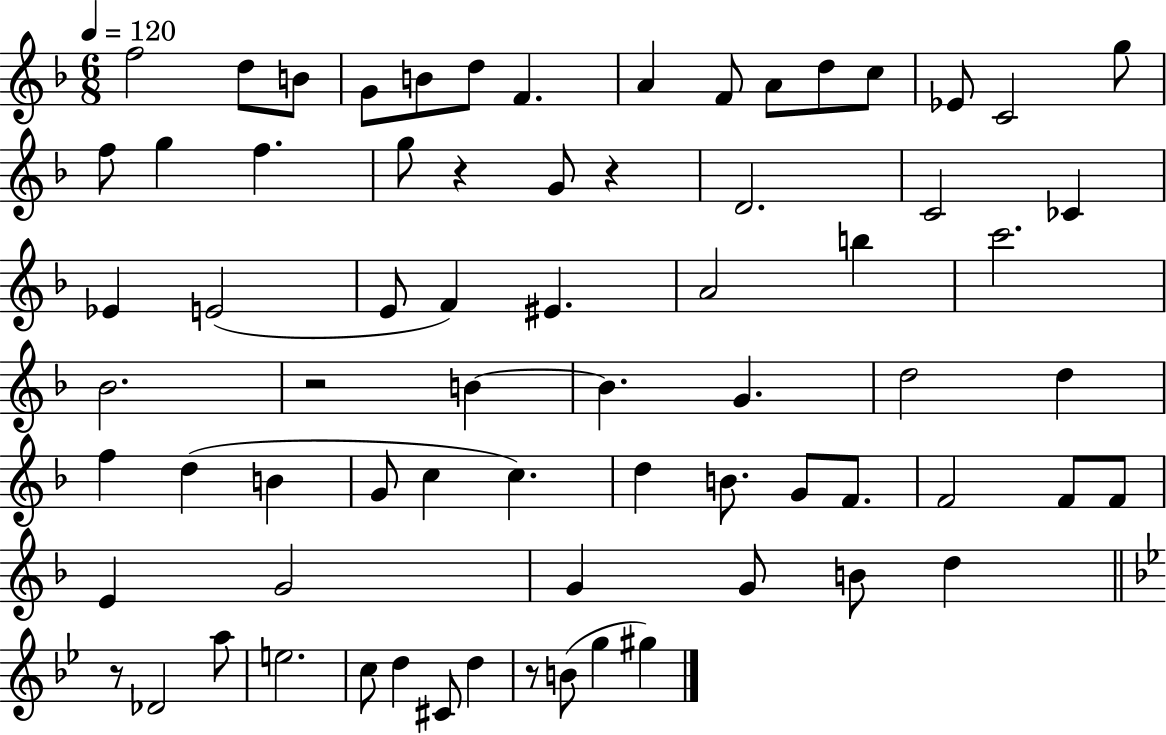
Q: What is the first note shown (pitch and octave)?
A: F5